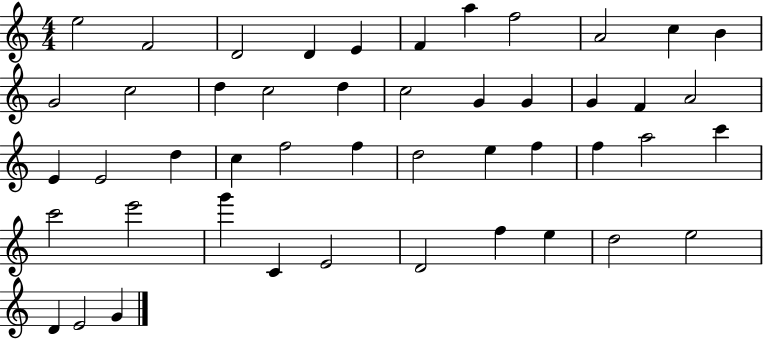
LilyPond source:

{
  \clef treble
  \numericTimeSignature
  \time 4/4
  \key c \major
  e''2 f'2 | d'2 d'4 e'4 | f'4 a''4 f''2 | a'2 c''4 b'4 | \break g'2 c''2 | d''4 c''2 d''4 | c''2 g'4 g'4 | g'4 f'4 a'2 | \break e'4 e'2 d''4 | c''4 f''2 f''4 | d''2 e''4 f''4 | f''4 a''2 c'''4 | \break c'''2 e'''2 | g'''4 c'4 e'2 | d'2 f''4 e''4 | d''2 e''2 | \break d'4 e'2 g'4 | \bar "|."
}